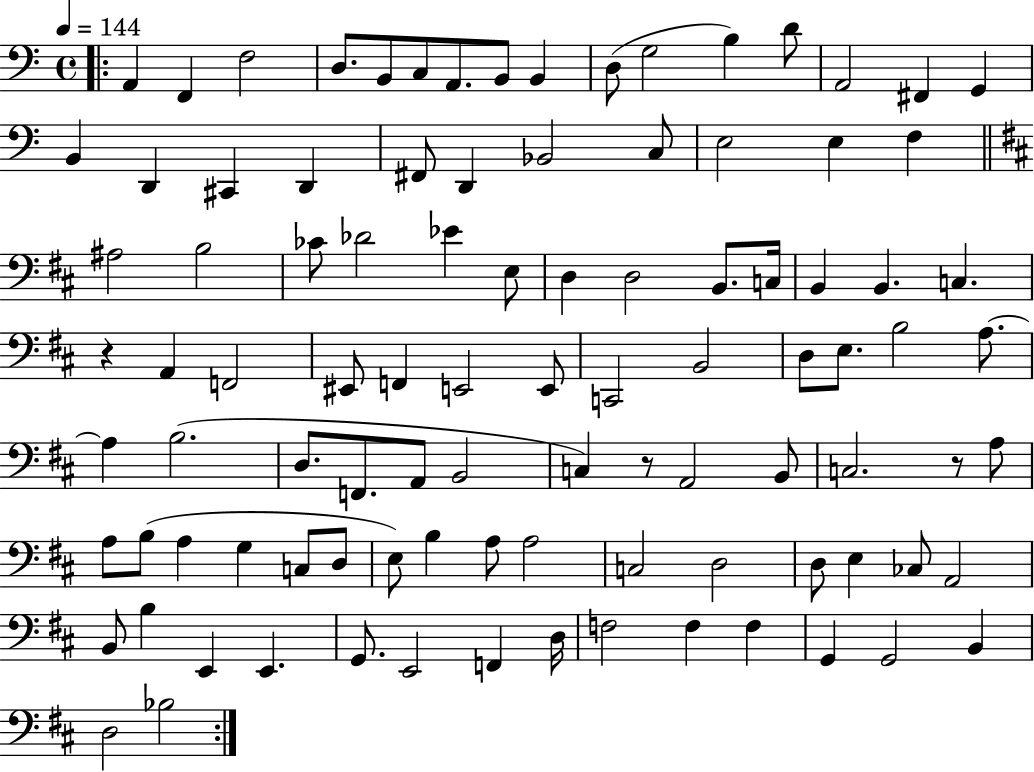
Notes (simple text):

A2/q F2/q F3/h D3/e. B2/e C3/e A2/e. B2/e B2/q D3/e G3/h B3/q D4/e A2/h F#2/q G2/q B2/q D2/q C#2/q D2/q F#2/e D2/q Bb2/h C3/e E3/h E3/q F3/q A#3/h B3/h Cb4/e Db4/h Eb4/q E3/e D3/q D3/h B2/e. C3/s B2/q B2/q. C3/q. R/q A2/q F2/h E#2/e F2/q E2/h E2/e C2/h B2/h D3/e E3/e. B3/h A3/e. A3/q B3/h. D3/e. F2/e. A2/e B2/h C3/q R/e A2/h B2/e C3/h. R/e A3/e A3/e B3/e A3/q G3/q C3/e D3/e E3/e B3/q A3/e A3/h C3/h D3/h D3/e E3/q Cb3/e A2/h B2/e B3/q E2/q E2/q. G2/e. E2/h F2/q D3/s F3/h F3/q F3/q G2/q G2/h B2/q D3/h Bb3/h